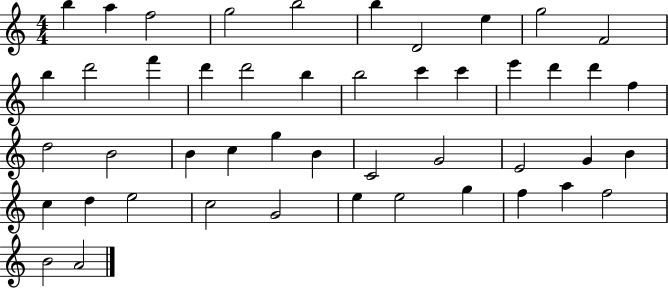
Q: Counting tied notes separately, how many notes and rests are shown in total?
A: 47